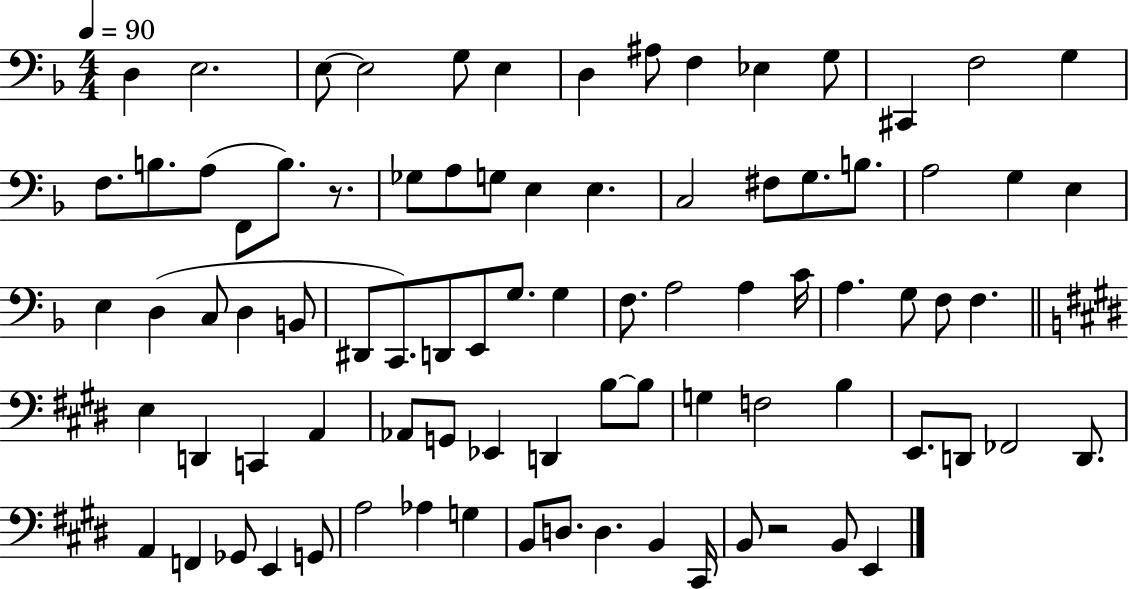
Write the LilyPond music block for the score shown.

{
  \clef bass
  \numericTimeSignature
  \time 4/4
  \key f \major
  \tempo 4 = 90
  d4 e2. | e8~ e2 g8 e4 | d4 ais8 f4 ees4 g8 | cis,4 f2 g4 | \break f8. b8. a8( f,8 b8.) r8. | ges8 a8 g8 e4 e4. | c2 fis8 g8. b8. | a2 g4 e4 | \break e4 d4( c8 d4 b,8 | dis,8 c,8.) d,8 e,8 g8. g4 | f8. a2 a4 c'16 | a4. g8 f8 f4. | \break \bar "||" \break \key e \major e4 d,4 c,4 a,4 | aes,8 g,8 ees,4 d,4 b8~ b8 | g4 f2 b4 | e,8. d,8 fes,2 d,8. | \break a,4 f,4 ges,8 e,4 g,8 | a2 aes4 g4 | b,8 d8. d4. b,4 cis,16 | b,8 r2 b,8 e,4 | \break \bar "|."
}